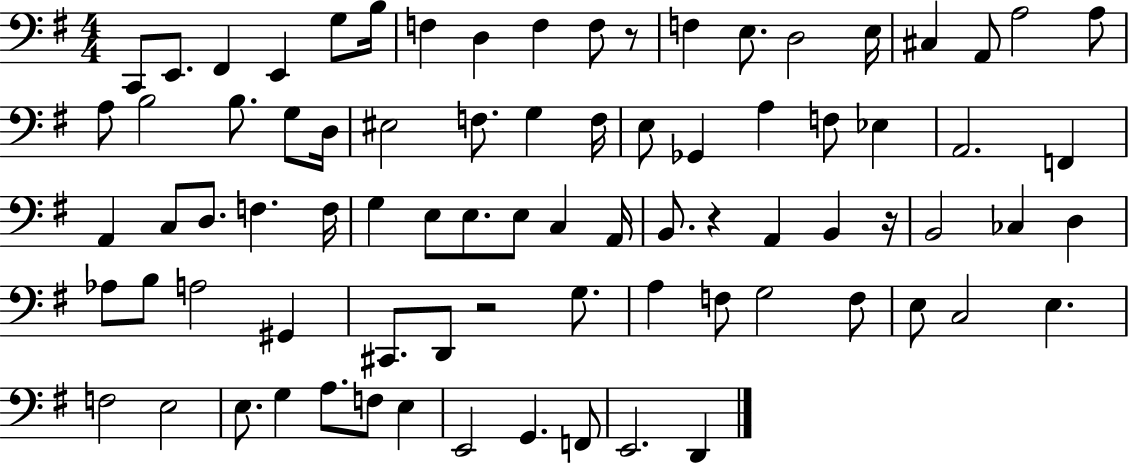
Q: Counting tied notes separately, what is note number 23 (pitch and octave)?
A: D3